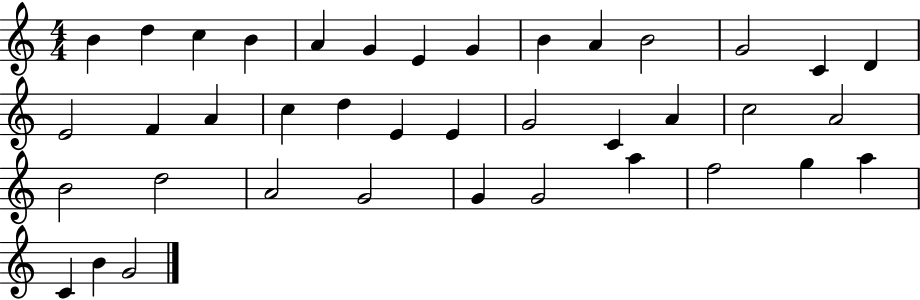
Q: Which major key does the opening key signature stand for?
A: C major